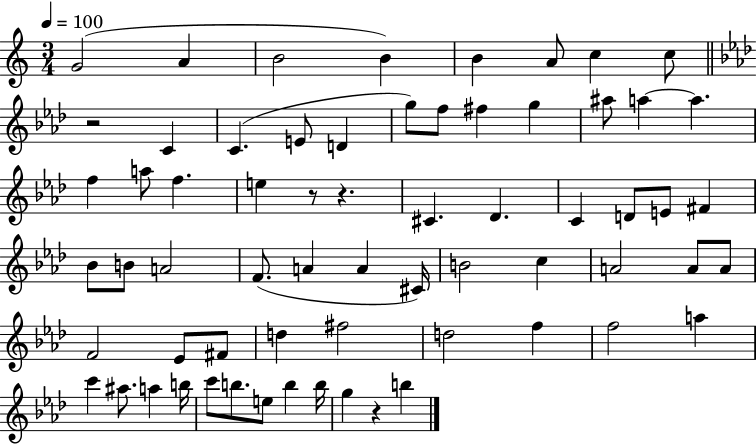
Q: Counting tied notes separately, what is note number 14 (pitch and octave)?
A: F5